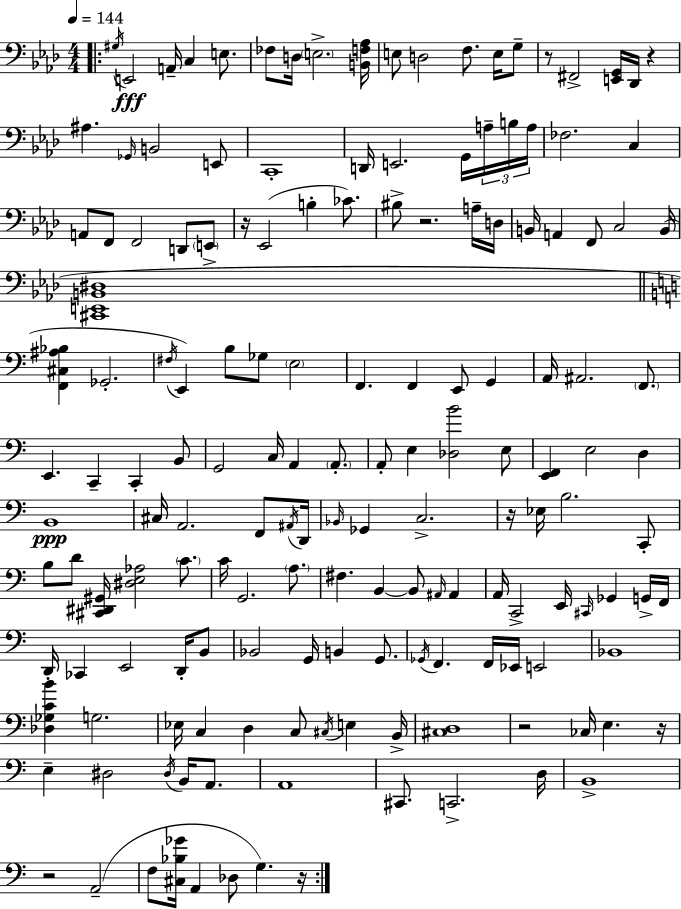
X:1
T:
M:4/4
L:1/8
Q:1/4=144
K:Fm clef=bass
|: {/^G,/2} !fff!=E,,4 !tenuto!=A,,/2 C,2 =E,3/2 | _F, =D,/2 !accent!=E,6 [=B,,=F,A,]/2 | =E, =D,4 F,3/2 =E,/2 !tenuto!G, | z !accent!^F,,4 [=E,,G,,]/2 D,,/2 z2 |
^A,3 {_G,,/2} =B,,4 =E,, | .C,,8 | =D,,/2 =E,,6 G,,/2 (3!tenuto!=A,/2 =B,/2 =A,/2 | _F,6 C,2 |
=A,, F,, F,,4 =D,, !accent!=E,, | z/2 (E,,4 .=B,2 _C3/2) | !accent!^B, z6 !tenuto!=A,/2 =D,/2 | =B,,/2 =A,,2 F,, C,4 (=B,,/2 |
[^C,,=E,,=B,,^D,]8 ||
K:C clef=bass
[F,,^C,^A,_B,]2 ._G,,6 | {/^F,/2} E,,2) B, _G, E,4 | F,,3 F,,2 E,, G,,2 | A,,/2 ^A,,6 F,,3/2 |
E,,3 !tenuto!C,,2 .C,,2 B,, | G,,4 C,/2 A,,2 .A,,3/2 | .A,, E,2 [_D,B]4 E, | [E,,F,,]2 E,4 D,2 |
!ppp!B,,8 | ^C,/2 A,,6 F,, {/^A,,/2} D,,/2 | {_B,,/2} _G,,2 !accent!C,6 | z/2 _E,/2 B,6 .C,, |
B, D [^C,,^D,,^G,,]/2 [^D,E,_A,]4 =C3/2 | C/2 G,,6 A,3/2 | ^F,3 B,,2- B,, {^A,,/2} ^A,,2 | A,,/2 !accent!C,,4 E,,/2 {^C,,/2} _G,,2 !accent!=G,,/2 F,,/2 |
.D,,/2 _C,,2 E,,4 .D,,/2 B,, | _B,,4 G,,/2 =B,,2 G,,3/2 | {/_G,,/2} F,,3 F,,/2 _E,,/2 =E,,4 | _B,,8 |
[_D,_G,CB]2 =G,6 | _E,/2 C,2 D,2 C, {/^C,/2} =E,2 !accent!B,,/2 | [^C,D,]8 | z4 _C,/2 E,3 z/2 |
!tenuto!E,2 ^D,4 {/^D,/2} B,,/2 A,,3/2 | A,,8 | ^C,,3/2 !accent!=C,,6 D,/2 | !accent!B,,8 |
z4 (!tenuto!A,,4 | F, [^C,_B,_G]/2 A,,2 _D, =G,3) z/2 :|